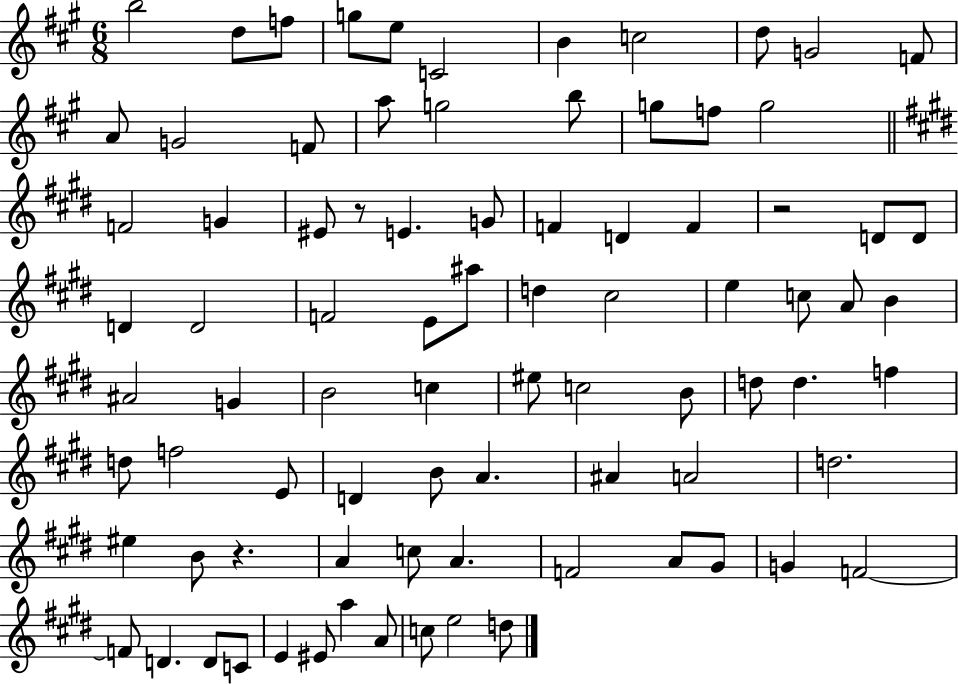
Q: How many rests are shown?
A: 3